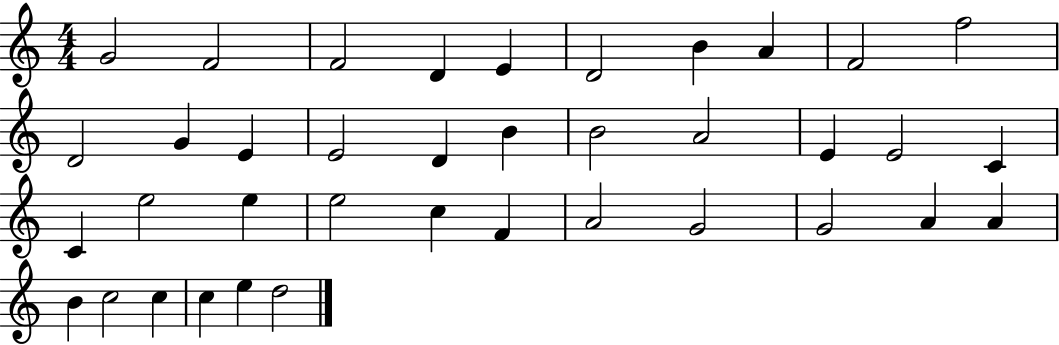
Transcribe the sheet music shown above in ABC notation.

X:1
T:
M:4/4
L:1/8
K:C
G4 F4 | F4 D2 E2 | D4 B2 A2 | F4 f4 |
D4 G2 E2 | E4 D2 B2 | B4 A4 | E2 E4 C2 |
C2 e4 e2 | e4 c2 F2 | A4 G4 | G4 A2 A2 |
B2 c4 c2 | c2 e2 d4 |]